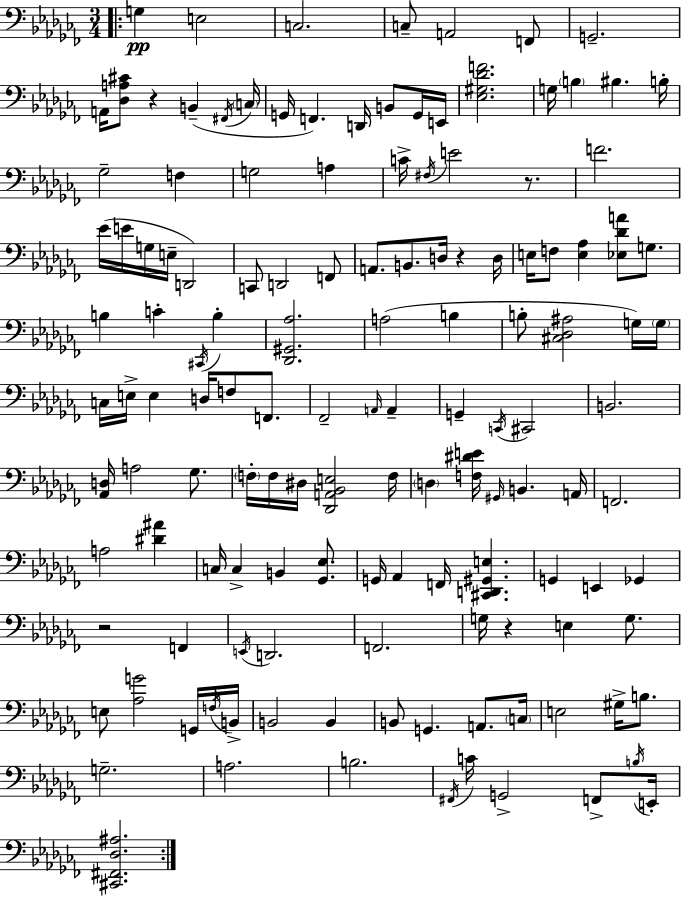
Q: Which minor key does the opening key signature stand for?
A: Ab minor